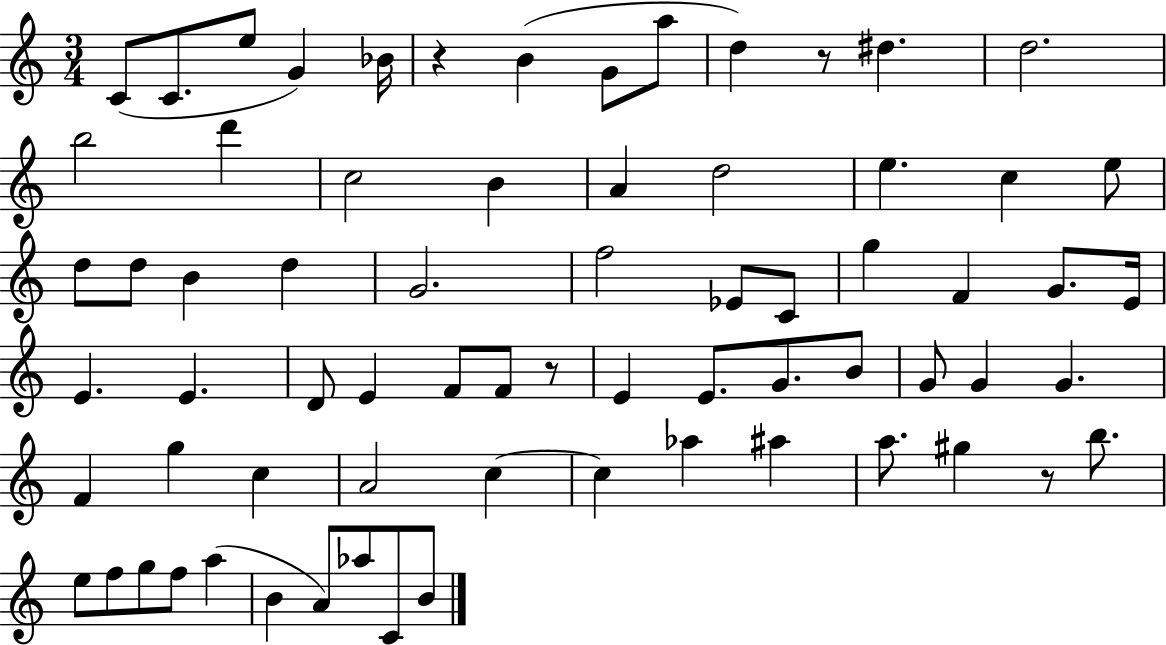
{
  \clef treble
  \numericTimeSignature
  \time 3/4
  \key c \major
  c'8( c'8. e''8 g'4) bes'16 | r4 b'4( g'8 a''8 | d''4) r8 dis''4. | d''2. | \break b''2 d'''4 | c''2 b'4 | a'4 d''2 | e''4. c''4 e''8 | \break d''8 d''8 b'4 d''4 | g'2. | f''2 ees'8 c'8 | g''4 f'4 g'8. e'16 | \break e'4. e'4. | d'8 e'4 f'8 f'8 r8 | e'4 e'8. g'8. b'8 | g'8 g'4 g'4. | \break f'4 g''4 c''4 | a'2 c''4~ | c''4 aes''4 ais''4 | a''8. gis''4 r8 b''8. | \break e''8 f''8 g''8 f''8 a''4( | b'4 a'8) aes''8 c'8 b'8 | \bar "|."
}